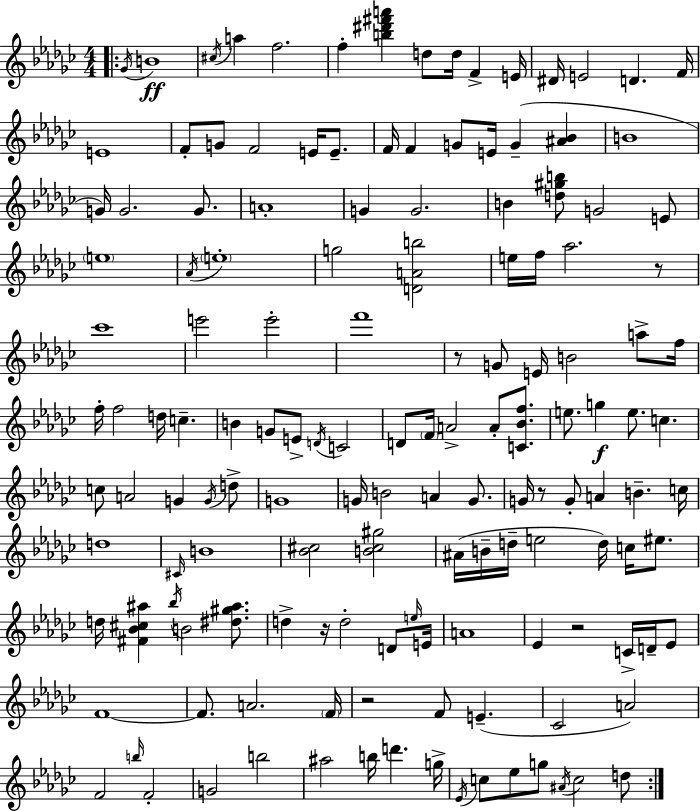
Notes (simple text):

{Gb4/s} B4/w {C#5/s} A5/q F5/h. F5/q [B5,D#6,F#6,A6]/q D5/e D5/s F4/q E4/s D#4/s E4/h D4/q. F4/s E4/w F4/e G4/e F4/h E4/s E4/e. F4/s F4/q G4/e E4/s G4/q [A#4,Bb4]/q B4/w G4/s G4/h. G4/e. A4/w G4/q G4/h. B4/q [D5,G#5,B5]/e G4/h E4/e E5/w {Ab4/s} E5/w G5/h [D4,A4,B5]/h E5/s F5/s Ab5/h. R/e Cb6/w E6/h E6/h F6/w R/e G4/e E4/s B4/h A5/e F5/s F5/s F5/h D5/s C5/q. B4/q G4/e E4/e {D4/s} C4/h D4/e F4/s A4/h A4/e [C4,Bb4,F5]/e. E5/e. G5/q E5/e. C5/q. C5/e A4/h G4/q {G4/s} D5/e G4/w G4/s B4/h A4/q G4/e. G4/s R/e G4/e A4/q B4/q. C5/s D5/w {C#4/s} B4/w [Bb4,C#5]/h [B4,C#5,G#5]/h A#4/s B4/s D5/s E5/h D5/s C5/s E#5/e. D5/s [F#4,Bb4,C#5,A#5]/q {Bb5/s} B4/h [D#5,G#5,A#5]/e. D5/q R/s D5/h D4/e {E5/s} E4/s A4/w Eb4/q R/h C4/s D4/s Eb4/e F4/w F4/e. A4/h. F4/s R/h F4/e E4/q. Cb4/h A4/h F4/h {B5/s} F4/h G4/h B5/h A#5/h B5/s D6/q. G5/s {Eb4/s} C5/e Eb5/e G5/e {A#4/s} C5/h D5/e